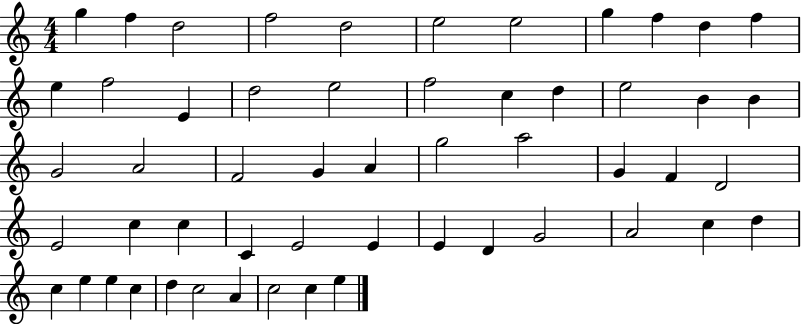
X:1
T:
M:4/4
L:1/8
K:C
g2 f2 d4 | f4 d4 | e4 e4 | g2 f2 d2 f2 |
e2 f4 E2 | d4 e4 | f4 c2 d2 | e4 B2 B2 |
G4 A4 | F4 G2 A2 | g4 a4 | G2 F2 D4 |
E4 c2 c2 | C2 E4 E2 | E2 D2 G4 | A4 c2 d2 |
c2 e2 e2 c2 | d2 c4 A2 | c4 c2 e2 |]